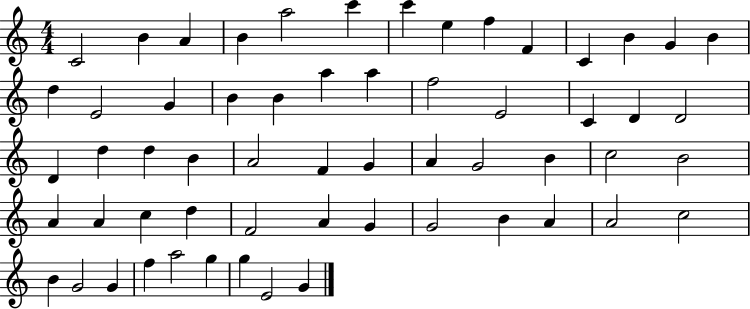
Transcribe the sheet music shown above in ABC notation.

X:1
T:
M:4/4
L:1/8
K:C
C4 B2 A2 | B2 a4 c'2 | c'2 e2 f2 F2 | C2 B2 G2 B2 |
d2 E4 G2 | B2 B2 a2 a2 | f4 E4 | C2 D2 D4 |
D2 d2 d2 B2 | A4 F2 G2 | A2 G4 B2 | c4 B4 |
A2 A2 c2 d2 | F4 A2 G2 | G4 B2 A2 | A4 c4 |
B2 G4 G2 | f2 a4 g2 | g2 E4 G2 |]